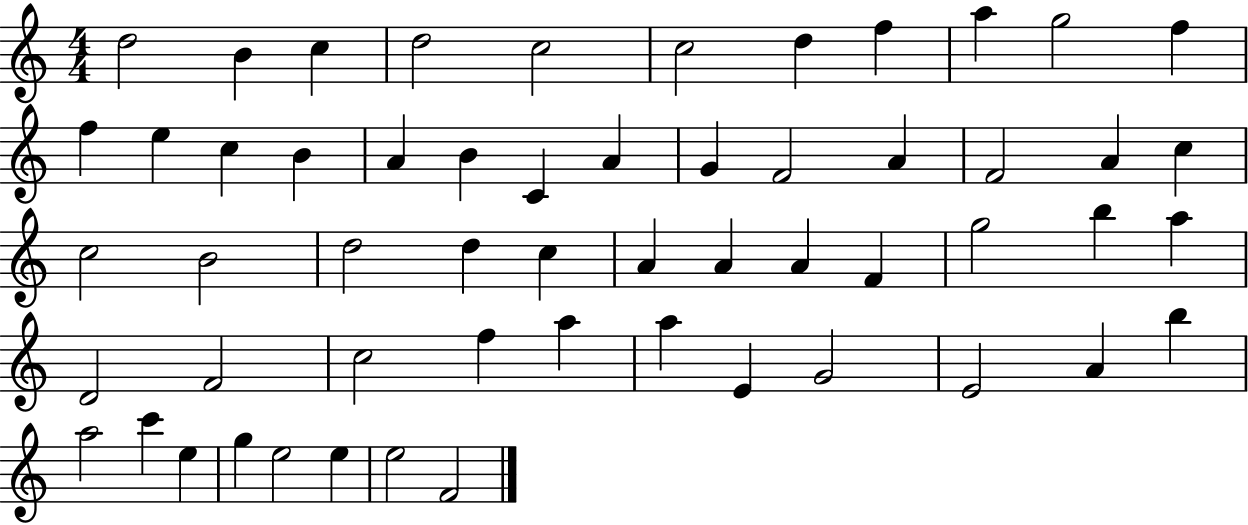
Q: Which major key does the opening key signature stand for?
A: C major